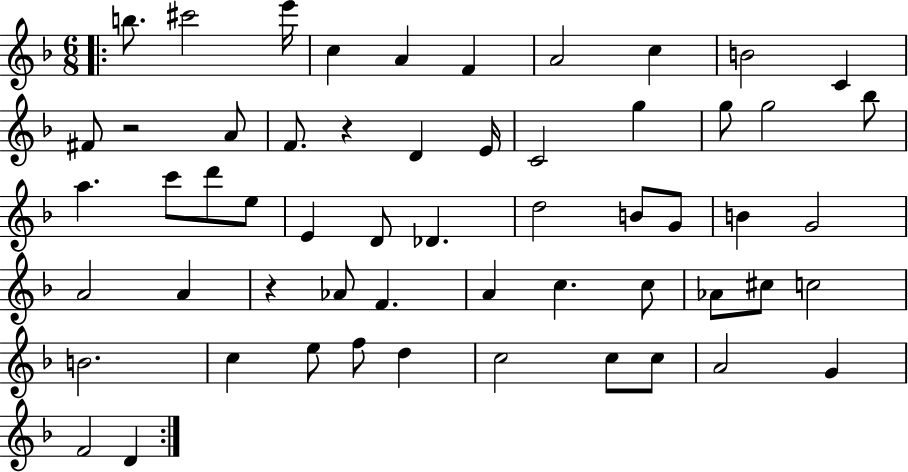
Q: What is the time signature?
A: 6/8